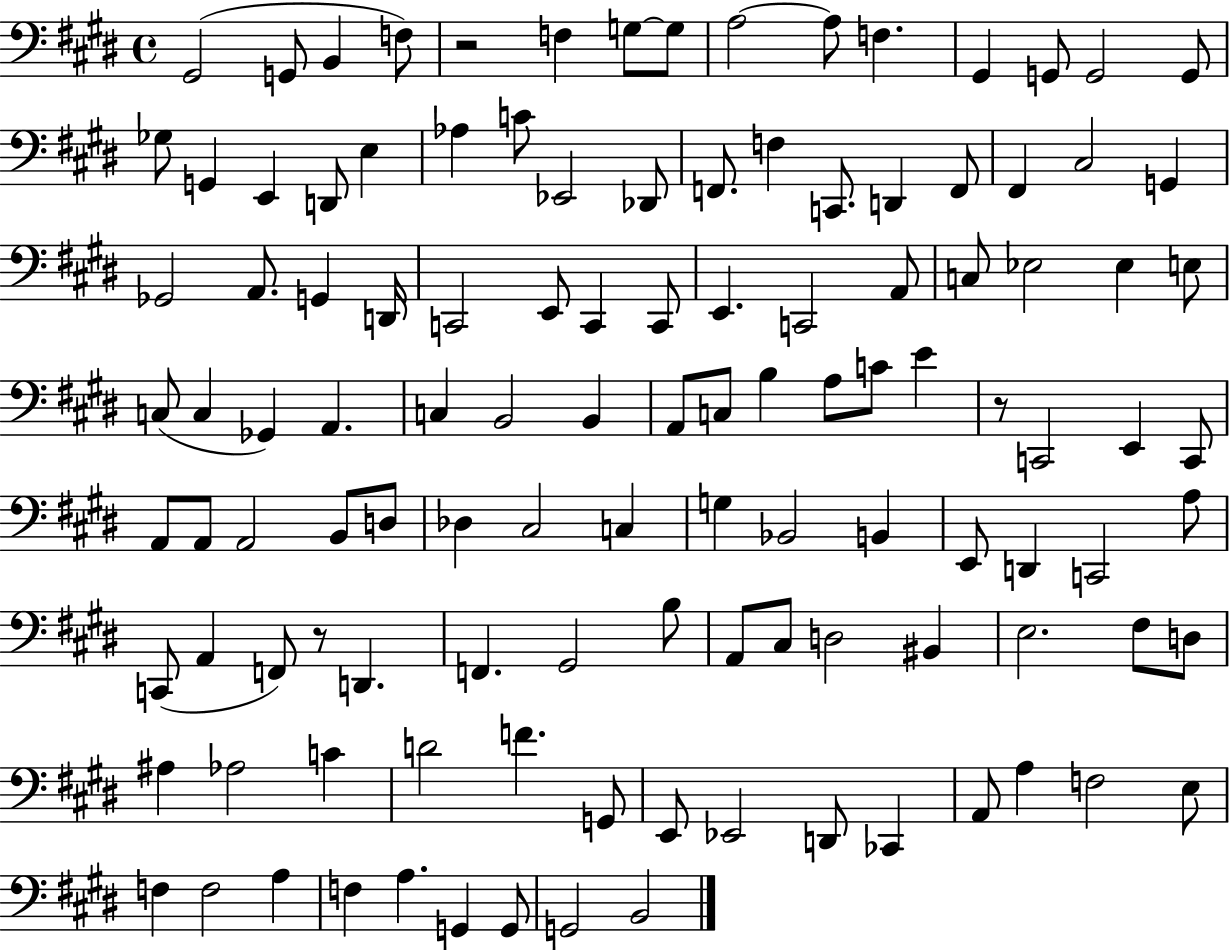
X:1
T:
M:C
L:1/8
K:E clef=bass
(G,,4 =G,, B,,2 =F,) | z4 =F,2 =G,- =G, | A,4- A, =F,3 | G,,2 =G,, =G,,4 =G,, |
_G, =G,,2 E,,2 =D,, E,2 | _A,2 =C _E,,4 _D,, | =F,,3/2 =F,2 =C,,3/2 =D,,2 =F,, | F,,2 C,4 =G,,2 |
_G,,4 A,,3/2 =G,,2 =D,,/2 | =C,,4 E,, =C,,2 =C,, | E,,3 =C,,4 A,, | =C, _E,4 _E,2 =E, |
(=C, =C,2 _G,,2) A,,3 | =C,2 B,,4 B,,2 | A,, =C, B,2 A, =C E2 | z =C,,4 E,,2 =C,, |
A,, A,, A,,4 B,, =D, | _D,2 C,4 =C,2 | =G,2 _B,,4 =B,,2 | E,, =D,,2 =C,,4 A, |
(=C,, A,,2 =F,,) z =D,,3 | =F,,3 G,,4 B, | A,, C, =D,4 ^B,,2 | E,6 F, =D, |
^A,2 _A,4 =C2 | =D4 =F3 =G,, | E,, _E,,4 =D,, _C,,2 | A,, A,2 =F,4 E, |
=F,2 =F,4 A,2 | =F,2 A,3 =G,,2 =G,, | =G,,4 B,,4 |]